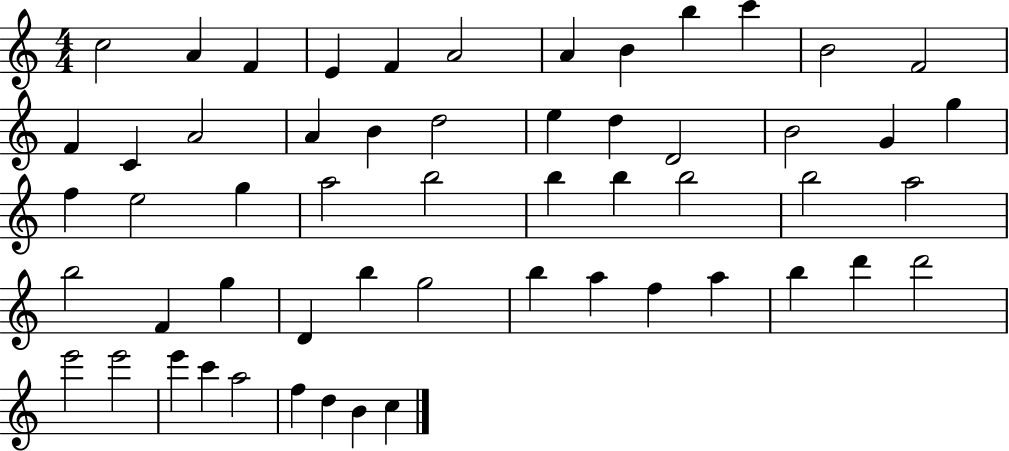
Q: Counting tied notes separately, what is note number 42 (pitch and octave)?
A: A5